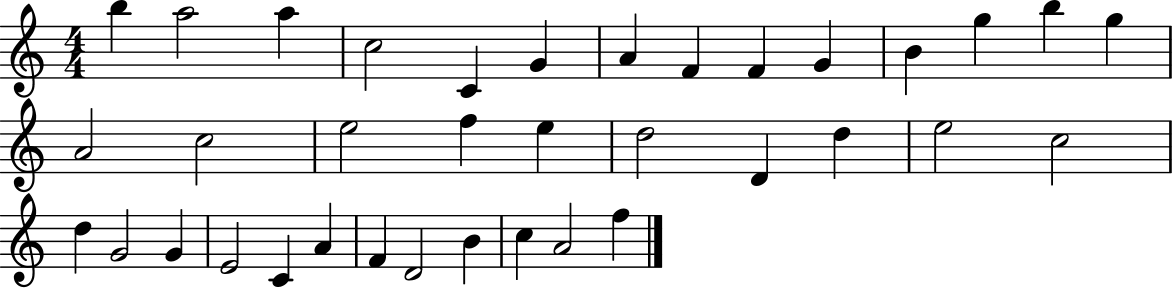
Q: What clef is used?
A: treble